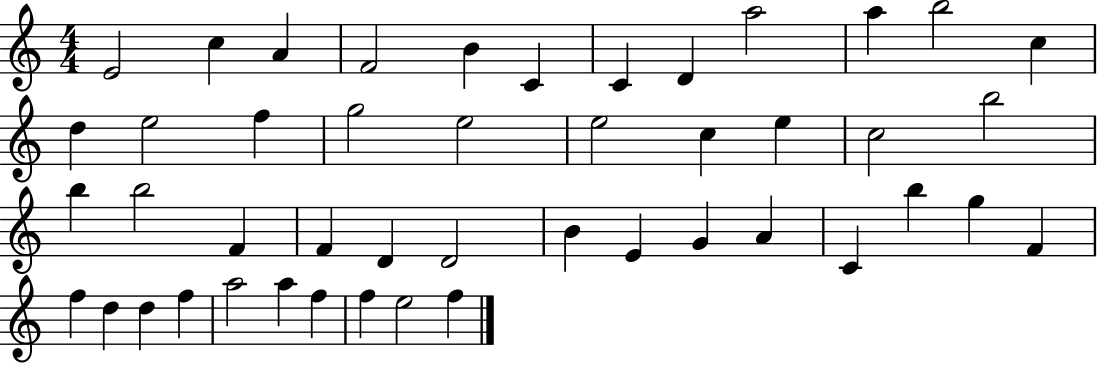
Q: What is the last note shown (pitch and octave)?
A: F5